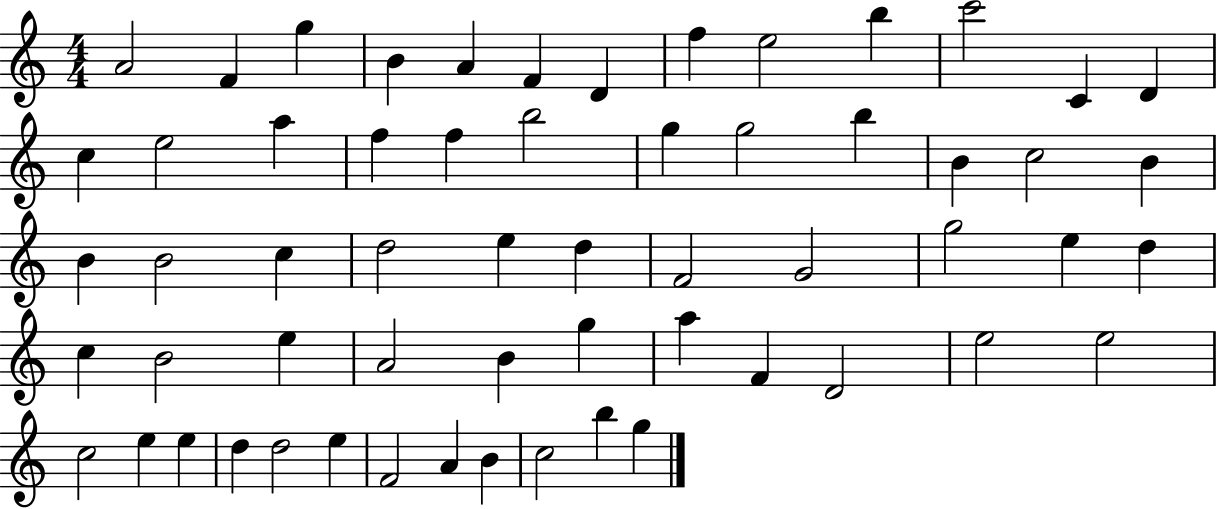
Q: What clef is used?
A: treble